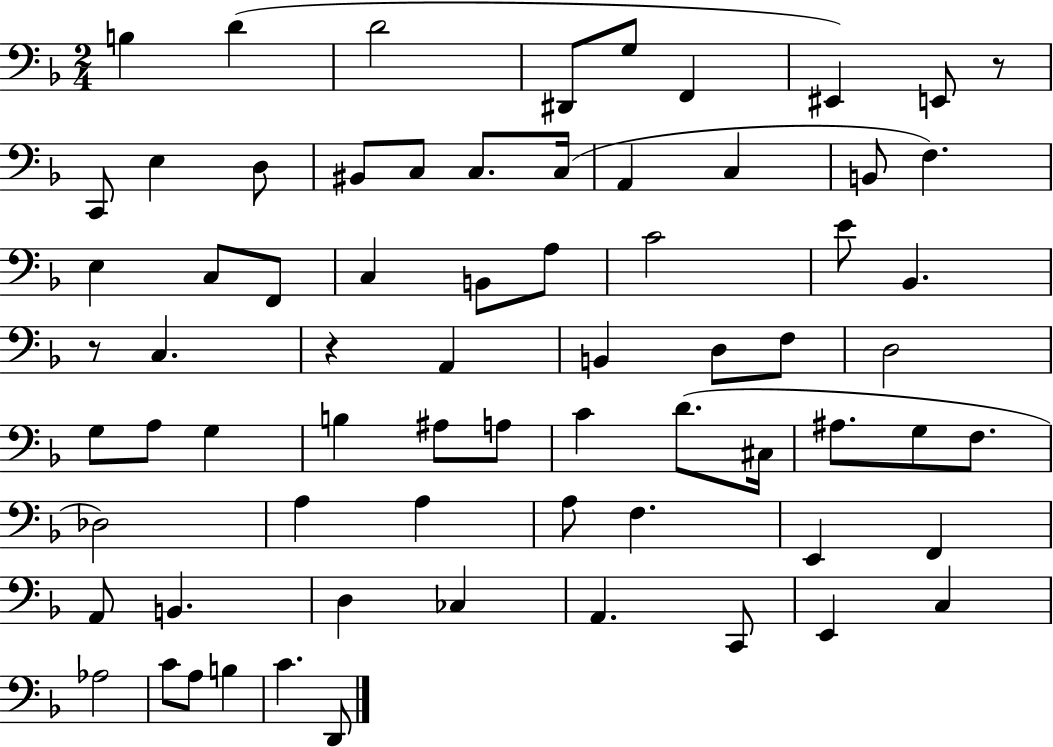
X:1
T:
M:2/4
L:1/8
K:F clef=bass
=B,2 (D2 | D4 | ^D,, G, F,,2 | ^E,,2) =E,, z |
C,, E,2 D, | ^B,, C, C,3/2 (C,/2 | A,,2 C,2 | =B,, F,3) |
E,2 C, F,, | C,2 =B,, A, | C4 | E B,,3 |
z C,3 | z2 A,,2 | =B,,2 D, F, | D,4 |
G, A, G,2 | =B,2 ^A, =A, | C2 (D3/2 ^C,/2 | ^A,3/2 G, F,3/2 |
_D,4) | A,2 A,2 | A, F,3 | E,,2 F,,2 |
A,, =B,,3 | D,2 _C,2 | A,,3 C,, | E,,2 C,2 |
_A,4 | C A, =B,2 | C3 D,, |]